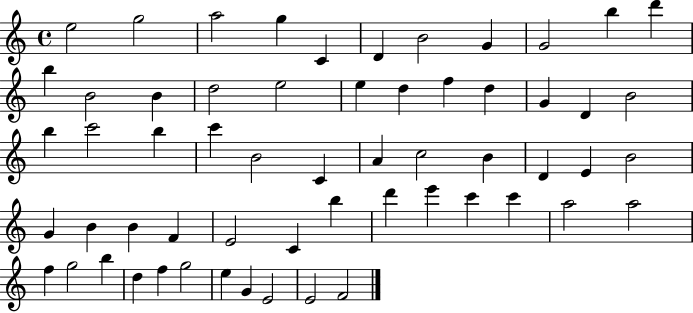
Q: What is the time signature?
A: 4/4